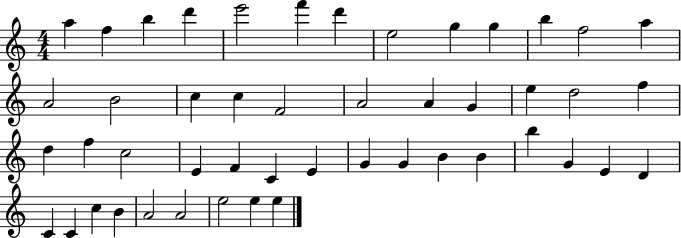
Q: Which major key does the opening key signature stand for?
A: C major